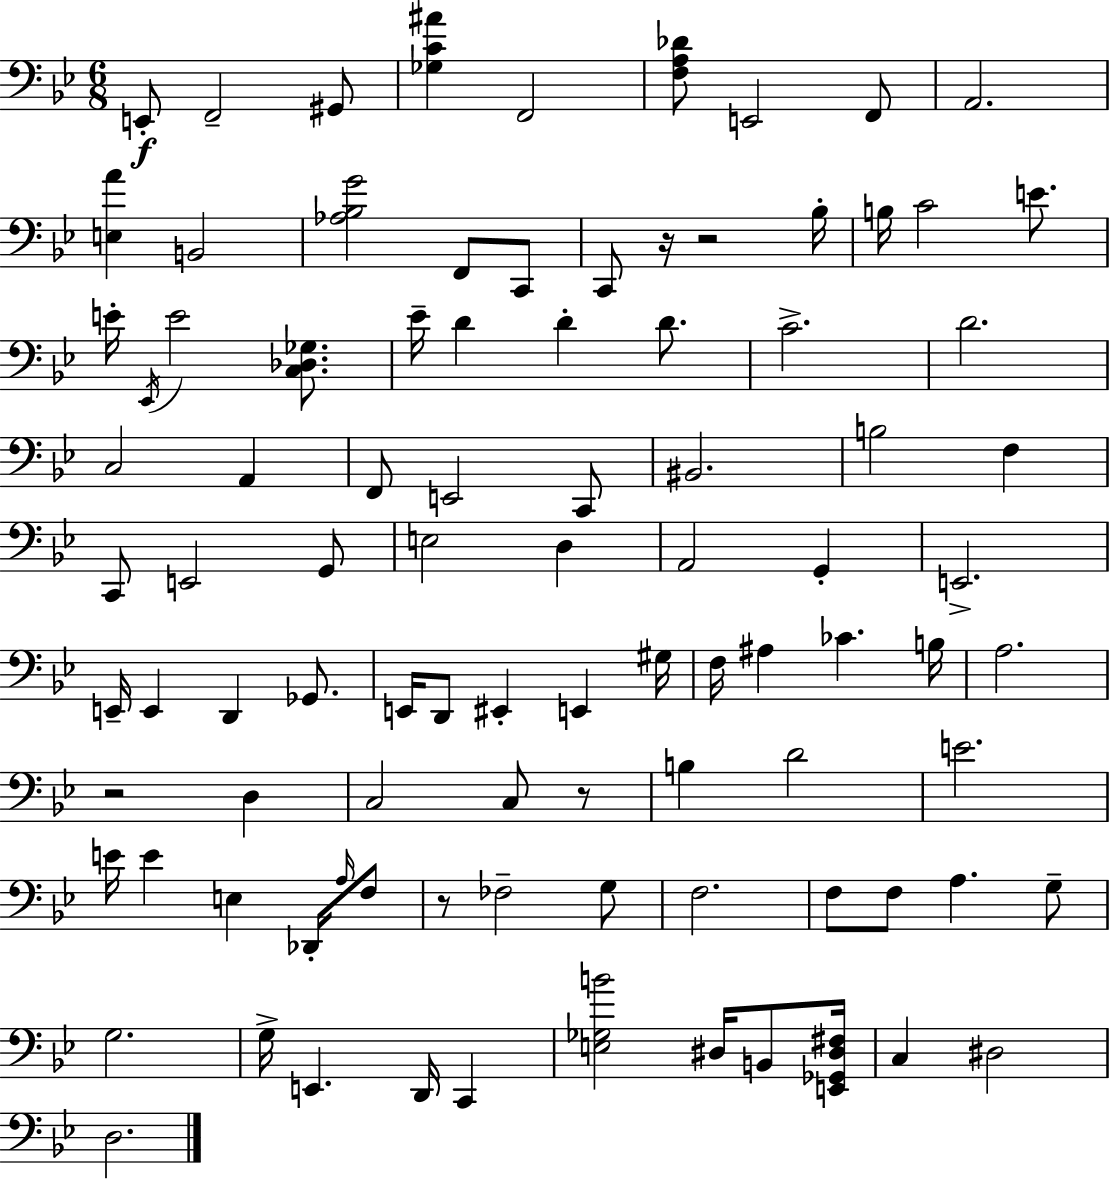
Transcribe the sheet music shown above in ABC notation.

X:1
T:
M:6/8
L:1/8
K:Bb clef=bass
!f!.=E,, !tenuto!F,,4 ^G,, | [_G,C^A]2 F,,4 | [F,A,_D] =E,,4 F,, | A,,6 |
[=E,A]2 =B,,4 | [_A,B,G]4 F,, C,, | C,, z/2 z4 .B,/2 | =B,/2 C4 =E3/2 |
.=E/2 {/_E,,/2} =E4 [C,_D,_G,]3/2 | !tenuto!E/2 D2 .D2 D3/2 | !accent!C6 | D6 |
C,4 A,,2 | F,, =E,,4 C,, | ^B,,6 | =B,4 F,2 |
C,, =E,,4 G,, | =E,4 D,2 | A,,4 .G,,2 | !accent!=E,,6 |
!tenuto!=E,,/2 =E,,2 D,,2 _G,,3/2 | =E,,/2 D,, .^E,,2 =E,,2 ^G,/2 | F,/2 ^A,2 _C3 =B,/2 | A,6 |
z4 D,2 | C,4 C, z | =B,2 D4 | =E6 |
=E/2 =E2 =E,2 ._D,,/2 {A,/2} F, | z !tenuto!_F,4 G, | F,6 | F, F, A,3 !tenuto!G, |
G,6 | !accent!G,/2 =E,,3 D,,/2 C,,2 | [=E,_G,=B]4 ^D,/2 =B,, [=E,,_G,,^D,^F,]/2 | C,2 ^D,4 |
D,6 |]